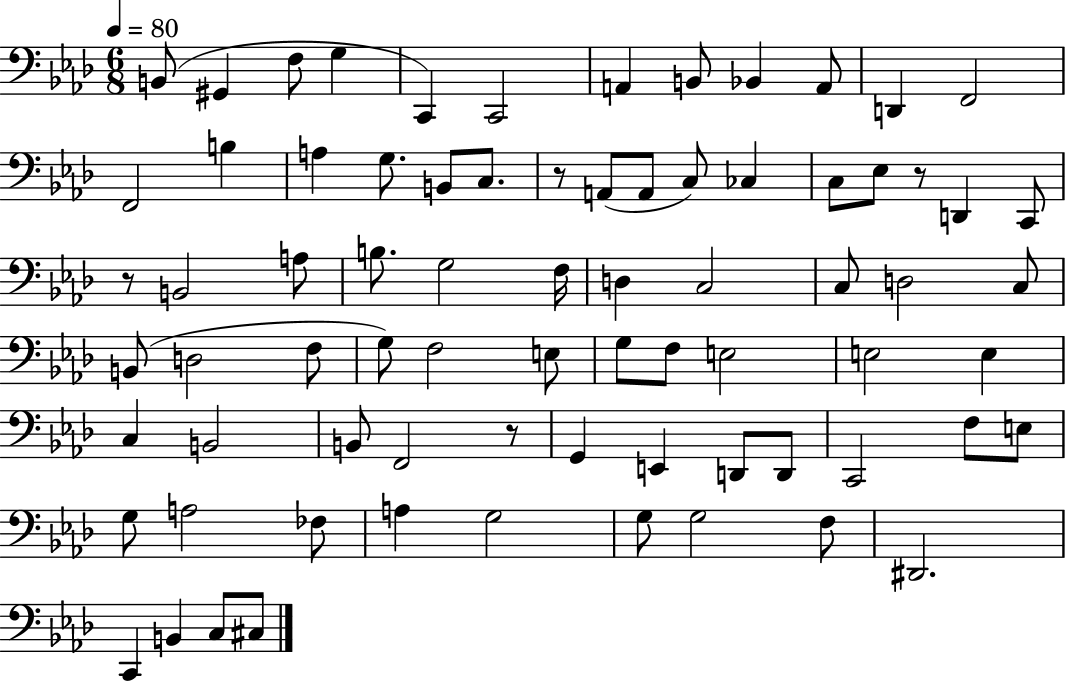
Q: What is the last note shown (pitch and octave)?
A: C#3